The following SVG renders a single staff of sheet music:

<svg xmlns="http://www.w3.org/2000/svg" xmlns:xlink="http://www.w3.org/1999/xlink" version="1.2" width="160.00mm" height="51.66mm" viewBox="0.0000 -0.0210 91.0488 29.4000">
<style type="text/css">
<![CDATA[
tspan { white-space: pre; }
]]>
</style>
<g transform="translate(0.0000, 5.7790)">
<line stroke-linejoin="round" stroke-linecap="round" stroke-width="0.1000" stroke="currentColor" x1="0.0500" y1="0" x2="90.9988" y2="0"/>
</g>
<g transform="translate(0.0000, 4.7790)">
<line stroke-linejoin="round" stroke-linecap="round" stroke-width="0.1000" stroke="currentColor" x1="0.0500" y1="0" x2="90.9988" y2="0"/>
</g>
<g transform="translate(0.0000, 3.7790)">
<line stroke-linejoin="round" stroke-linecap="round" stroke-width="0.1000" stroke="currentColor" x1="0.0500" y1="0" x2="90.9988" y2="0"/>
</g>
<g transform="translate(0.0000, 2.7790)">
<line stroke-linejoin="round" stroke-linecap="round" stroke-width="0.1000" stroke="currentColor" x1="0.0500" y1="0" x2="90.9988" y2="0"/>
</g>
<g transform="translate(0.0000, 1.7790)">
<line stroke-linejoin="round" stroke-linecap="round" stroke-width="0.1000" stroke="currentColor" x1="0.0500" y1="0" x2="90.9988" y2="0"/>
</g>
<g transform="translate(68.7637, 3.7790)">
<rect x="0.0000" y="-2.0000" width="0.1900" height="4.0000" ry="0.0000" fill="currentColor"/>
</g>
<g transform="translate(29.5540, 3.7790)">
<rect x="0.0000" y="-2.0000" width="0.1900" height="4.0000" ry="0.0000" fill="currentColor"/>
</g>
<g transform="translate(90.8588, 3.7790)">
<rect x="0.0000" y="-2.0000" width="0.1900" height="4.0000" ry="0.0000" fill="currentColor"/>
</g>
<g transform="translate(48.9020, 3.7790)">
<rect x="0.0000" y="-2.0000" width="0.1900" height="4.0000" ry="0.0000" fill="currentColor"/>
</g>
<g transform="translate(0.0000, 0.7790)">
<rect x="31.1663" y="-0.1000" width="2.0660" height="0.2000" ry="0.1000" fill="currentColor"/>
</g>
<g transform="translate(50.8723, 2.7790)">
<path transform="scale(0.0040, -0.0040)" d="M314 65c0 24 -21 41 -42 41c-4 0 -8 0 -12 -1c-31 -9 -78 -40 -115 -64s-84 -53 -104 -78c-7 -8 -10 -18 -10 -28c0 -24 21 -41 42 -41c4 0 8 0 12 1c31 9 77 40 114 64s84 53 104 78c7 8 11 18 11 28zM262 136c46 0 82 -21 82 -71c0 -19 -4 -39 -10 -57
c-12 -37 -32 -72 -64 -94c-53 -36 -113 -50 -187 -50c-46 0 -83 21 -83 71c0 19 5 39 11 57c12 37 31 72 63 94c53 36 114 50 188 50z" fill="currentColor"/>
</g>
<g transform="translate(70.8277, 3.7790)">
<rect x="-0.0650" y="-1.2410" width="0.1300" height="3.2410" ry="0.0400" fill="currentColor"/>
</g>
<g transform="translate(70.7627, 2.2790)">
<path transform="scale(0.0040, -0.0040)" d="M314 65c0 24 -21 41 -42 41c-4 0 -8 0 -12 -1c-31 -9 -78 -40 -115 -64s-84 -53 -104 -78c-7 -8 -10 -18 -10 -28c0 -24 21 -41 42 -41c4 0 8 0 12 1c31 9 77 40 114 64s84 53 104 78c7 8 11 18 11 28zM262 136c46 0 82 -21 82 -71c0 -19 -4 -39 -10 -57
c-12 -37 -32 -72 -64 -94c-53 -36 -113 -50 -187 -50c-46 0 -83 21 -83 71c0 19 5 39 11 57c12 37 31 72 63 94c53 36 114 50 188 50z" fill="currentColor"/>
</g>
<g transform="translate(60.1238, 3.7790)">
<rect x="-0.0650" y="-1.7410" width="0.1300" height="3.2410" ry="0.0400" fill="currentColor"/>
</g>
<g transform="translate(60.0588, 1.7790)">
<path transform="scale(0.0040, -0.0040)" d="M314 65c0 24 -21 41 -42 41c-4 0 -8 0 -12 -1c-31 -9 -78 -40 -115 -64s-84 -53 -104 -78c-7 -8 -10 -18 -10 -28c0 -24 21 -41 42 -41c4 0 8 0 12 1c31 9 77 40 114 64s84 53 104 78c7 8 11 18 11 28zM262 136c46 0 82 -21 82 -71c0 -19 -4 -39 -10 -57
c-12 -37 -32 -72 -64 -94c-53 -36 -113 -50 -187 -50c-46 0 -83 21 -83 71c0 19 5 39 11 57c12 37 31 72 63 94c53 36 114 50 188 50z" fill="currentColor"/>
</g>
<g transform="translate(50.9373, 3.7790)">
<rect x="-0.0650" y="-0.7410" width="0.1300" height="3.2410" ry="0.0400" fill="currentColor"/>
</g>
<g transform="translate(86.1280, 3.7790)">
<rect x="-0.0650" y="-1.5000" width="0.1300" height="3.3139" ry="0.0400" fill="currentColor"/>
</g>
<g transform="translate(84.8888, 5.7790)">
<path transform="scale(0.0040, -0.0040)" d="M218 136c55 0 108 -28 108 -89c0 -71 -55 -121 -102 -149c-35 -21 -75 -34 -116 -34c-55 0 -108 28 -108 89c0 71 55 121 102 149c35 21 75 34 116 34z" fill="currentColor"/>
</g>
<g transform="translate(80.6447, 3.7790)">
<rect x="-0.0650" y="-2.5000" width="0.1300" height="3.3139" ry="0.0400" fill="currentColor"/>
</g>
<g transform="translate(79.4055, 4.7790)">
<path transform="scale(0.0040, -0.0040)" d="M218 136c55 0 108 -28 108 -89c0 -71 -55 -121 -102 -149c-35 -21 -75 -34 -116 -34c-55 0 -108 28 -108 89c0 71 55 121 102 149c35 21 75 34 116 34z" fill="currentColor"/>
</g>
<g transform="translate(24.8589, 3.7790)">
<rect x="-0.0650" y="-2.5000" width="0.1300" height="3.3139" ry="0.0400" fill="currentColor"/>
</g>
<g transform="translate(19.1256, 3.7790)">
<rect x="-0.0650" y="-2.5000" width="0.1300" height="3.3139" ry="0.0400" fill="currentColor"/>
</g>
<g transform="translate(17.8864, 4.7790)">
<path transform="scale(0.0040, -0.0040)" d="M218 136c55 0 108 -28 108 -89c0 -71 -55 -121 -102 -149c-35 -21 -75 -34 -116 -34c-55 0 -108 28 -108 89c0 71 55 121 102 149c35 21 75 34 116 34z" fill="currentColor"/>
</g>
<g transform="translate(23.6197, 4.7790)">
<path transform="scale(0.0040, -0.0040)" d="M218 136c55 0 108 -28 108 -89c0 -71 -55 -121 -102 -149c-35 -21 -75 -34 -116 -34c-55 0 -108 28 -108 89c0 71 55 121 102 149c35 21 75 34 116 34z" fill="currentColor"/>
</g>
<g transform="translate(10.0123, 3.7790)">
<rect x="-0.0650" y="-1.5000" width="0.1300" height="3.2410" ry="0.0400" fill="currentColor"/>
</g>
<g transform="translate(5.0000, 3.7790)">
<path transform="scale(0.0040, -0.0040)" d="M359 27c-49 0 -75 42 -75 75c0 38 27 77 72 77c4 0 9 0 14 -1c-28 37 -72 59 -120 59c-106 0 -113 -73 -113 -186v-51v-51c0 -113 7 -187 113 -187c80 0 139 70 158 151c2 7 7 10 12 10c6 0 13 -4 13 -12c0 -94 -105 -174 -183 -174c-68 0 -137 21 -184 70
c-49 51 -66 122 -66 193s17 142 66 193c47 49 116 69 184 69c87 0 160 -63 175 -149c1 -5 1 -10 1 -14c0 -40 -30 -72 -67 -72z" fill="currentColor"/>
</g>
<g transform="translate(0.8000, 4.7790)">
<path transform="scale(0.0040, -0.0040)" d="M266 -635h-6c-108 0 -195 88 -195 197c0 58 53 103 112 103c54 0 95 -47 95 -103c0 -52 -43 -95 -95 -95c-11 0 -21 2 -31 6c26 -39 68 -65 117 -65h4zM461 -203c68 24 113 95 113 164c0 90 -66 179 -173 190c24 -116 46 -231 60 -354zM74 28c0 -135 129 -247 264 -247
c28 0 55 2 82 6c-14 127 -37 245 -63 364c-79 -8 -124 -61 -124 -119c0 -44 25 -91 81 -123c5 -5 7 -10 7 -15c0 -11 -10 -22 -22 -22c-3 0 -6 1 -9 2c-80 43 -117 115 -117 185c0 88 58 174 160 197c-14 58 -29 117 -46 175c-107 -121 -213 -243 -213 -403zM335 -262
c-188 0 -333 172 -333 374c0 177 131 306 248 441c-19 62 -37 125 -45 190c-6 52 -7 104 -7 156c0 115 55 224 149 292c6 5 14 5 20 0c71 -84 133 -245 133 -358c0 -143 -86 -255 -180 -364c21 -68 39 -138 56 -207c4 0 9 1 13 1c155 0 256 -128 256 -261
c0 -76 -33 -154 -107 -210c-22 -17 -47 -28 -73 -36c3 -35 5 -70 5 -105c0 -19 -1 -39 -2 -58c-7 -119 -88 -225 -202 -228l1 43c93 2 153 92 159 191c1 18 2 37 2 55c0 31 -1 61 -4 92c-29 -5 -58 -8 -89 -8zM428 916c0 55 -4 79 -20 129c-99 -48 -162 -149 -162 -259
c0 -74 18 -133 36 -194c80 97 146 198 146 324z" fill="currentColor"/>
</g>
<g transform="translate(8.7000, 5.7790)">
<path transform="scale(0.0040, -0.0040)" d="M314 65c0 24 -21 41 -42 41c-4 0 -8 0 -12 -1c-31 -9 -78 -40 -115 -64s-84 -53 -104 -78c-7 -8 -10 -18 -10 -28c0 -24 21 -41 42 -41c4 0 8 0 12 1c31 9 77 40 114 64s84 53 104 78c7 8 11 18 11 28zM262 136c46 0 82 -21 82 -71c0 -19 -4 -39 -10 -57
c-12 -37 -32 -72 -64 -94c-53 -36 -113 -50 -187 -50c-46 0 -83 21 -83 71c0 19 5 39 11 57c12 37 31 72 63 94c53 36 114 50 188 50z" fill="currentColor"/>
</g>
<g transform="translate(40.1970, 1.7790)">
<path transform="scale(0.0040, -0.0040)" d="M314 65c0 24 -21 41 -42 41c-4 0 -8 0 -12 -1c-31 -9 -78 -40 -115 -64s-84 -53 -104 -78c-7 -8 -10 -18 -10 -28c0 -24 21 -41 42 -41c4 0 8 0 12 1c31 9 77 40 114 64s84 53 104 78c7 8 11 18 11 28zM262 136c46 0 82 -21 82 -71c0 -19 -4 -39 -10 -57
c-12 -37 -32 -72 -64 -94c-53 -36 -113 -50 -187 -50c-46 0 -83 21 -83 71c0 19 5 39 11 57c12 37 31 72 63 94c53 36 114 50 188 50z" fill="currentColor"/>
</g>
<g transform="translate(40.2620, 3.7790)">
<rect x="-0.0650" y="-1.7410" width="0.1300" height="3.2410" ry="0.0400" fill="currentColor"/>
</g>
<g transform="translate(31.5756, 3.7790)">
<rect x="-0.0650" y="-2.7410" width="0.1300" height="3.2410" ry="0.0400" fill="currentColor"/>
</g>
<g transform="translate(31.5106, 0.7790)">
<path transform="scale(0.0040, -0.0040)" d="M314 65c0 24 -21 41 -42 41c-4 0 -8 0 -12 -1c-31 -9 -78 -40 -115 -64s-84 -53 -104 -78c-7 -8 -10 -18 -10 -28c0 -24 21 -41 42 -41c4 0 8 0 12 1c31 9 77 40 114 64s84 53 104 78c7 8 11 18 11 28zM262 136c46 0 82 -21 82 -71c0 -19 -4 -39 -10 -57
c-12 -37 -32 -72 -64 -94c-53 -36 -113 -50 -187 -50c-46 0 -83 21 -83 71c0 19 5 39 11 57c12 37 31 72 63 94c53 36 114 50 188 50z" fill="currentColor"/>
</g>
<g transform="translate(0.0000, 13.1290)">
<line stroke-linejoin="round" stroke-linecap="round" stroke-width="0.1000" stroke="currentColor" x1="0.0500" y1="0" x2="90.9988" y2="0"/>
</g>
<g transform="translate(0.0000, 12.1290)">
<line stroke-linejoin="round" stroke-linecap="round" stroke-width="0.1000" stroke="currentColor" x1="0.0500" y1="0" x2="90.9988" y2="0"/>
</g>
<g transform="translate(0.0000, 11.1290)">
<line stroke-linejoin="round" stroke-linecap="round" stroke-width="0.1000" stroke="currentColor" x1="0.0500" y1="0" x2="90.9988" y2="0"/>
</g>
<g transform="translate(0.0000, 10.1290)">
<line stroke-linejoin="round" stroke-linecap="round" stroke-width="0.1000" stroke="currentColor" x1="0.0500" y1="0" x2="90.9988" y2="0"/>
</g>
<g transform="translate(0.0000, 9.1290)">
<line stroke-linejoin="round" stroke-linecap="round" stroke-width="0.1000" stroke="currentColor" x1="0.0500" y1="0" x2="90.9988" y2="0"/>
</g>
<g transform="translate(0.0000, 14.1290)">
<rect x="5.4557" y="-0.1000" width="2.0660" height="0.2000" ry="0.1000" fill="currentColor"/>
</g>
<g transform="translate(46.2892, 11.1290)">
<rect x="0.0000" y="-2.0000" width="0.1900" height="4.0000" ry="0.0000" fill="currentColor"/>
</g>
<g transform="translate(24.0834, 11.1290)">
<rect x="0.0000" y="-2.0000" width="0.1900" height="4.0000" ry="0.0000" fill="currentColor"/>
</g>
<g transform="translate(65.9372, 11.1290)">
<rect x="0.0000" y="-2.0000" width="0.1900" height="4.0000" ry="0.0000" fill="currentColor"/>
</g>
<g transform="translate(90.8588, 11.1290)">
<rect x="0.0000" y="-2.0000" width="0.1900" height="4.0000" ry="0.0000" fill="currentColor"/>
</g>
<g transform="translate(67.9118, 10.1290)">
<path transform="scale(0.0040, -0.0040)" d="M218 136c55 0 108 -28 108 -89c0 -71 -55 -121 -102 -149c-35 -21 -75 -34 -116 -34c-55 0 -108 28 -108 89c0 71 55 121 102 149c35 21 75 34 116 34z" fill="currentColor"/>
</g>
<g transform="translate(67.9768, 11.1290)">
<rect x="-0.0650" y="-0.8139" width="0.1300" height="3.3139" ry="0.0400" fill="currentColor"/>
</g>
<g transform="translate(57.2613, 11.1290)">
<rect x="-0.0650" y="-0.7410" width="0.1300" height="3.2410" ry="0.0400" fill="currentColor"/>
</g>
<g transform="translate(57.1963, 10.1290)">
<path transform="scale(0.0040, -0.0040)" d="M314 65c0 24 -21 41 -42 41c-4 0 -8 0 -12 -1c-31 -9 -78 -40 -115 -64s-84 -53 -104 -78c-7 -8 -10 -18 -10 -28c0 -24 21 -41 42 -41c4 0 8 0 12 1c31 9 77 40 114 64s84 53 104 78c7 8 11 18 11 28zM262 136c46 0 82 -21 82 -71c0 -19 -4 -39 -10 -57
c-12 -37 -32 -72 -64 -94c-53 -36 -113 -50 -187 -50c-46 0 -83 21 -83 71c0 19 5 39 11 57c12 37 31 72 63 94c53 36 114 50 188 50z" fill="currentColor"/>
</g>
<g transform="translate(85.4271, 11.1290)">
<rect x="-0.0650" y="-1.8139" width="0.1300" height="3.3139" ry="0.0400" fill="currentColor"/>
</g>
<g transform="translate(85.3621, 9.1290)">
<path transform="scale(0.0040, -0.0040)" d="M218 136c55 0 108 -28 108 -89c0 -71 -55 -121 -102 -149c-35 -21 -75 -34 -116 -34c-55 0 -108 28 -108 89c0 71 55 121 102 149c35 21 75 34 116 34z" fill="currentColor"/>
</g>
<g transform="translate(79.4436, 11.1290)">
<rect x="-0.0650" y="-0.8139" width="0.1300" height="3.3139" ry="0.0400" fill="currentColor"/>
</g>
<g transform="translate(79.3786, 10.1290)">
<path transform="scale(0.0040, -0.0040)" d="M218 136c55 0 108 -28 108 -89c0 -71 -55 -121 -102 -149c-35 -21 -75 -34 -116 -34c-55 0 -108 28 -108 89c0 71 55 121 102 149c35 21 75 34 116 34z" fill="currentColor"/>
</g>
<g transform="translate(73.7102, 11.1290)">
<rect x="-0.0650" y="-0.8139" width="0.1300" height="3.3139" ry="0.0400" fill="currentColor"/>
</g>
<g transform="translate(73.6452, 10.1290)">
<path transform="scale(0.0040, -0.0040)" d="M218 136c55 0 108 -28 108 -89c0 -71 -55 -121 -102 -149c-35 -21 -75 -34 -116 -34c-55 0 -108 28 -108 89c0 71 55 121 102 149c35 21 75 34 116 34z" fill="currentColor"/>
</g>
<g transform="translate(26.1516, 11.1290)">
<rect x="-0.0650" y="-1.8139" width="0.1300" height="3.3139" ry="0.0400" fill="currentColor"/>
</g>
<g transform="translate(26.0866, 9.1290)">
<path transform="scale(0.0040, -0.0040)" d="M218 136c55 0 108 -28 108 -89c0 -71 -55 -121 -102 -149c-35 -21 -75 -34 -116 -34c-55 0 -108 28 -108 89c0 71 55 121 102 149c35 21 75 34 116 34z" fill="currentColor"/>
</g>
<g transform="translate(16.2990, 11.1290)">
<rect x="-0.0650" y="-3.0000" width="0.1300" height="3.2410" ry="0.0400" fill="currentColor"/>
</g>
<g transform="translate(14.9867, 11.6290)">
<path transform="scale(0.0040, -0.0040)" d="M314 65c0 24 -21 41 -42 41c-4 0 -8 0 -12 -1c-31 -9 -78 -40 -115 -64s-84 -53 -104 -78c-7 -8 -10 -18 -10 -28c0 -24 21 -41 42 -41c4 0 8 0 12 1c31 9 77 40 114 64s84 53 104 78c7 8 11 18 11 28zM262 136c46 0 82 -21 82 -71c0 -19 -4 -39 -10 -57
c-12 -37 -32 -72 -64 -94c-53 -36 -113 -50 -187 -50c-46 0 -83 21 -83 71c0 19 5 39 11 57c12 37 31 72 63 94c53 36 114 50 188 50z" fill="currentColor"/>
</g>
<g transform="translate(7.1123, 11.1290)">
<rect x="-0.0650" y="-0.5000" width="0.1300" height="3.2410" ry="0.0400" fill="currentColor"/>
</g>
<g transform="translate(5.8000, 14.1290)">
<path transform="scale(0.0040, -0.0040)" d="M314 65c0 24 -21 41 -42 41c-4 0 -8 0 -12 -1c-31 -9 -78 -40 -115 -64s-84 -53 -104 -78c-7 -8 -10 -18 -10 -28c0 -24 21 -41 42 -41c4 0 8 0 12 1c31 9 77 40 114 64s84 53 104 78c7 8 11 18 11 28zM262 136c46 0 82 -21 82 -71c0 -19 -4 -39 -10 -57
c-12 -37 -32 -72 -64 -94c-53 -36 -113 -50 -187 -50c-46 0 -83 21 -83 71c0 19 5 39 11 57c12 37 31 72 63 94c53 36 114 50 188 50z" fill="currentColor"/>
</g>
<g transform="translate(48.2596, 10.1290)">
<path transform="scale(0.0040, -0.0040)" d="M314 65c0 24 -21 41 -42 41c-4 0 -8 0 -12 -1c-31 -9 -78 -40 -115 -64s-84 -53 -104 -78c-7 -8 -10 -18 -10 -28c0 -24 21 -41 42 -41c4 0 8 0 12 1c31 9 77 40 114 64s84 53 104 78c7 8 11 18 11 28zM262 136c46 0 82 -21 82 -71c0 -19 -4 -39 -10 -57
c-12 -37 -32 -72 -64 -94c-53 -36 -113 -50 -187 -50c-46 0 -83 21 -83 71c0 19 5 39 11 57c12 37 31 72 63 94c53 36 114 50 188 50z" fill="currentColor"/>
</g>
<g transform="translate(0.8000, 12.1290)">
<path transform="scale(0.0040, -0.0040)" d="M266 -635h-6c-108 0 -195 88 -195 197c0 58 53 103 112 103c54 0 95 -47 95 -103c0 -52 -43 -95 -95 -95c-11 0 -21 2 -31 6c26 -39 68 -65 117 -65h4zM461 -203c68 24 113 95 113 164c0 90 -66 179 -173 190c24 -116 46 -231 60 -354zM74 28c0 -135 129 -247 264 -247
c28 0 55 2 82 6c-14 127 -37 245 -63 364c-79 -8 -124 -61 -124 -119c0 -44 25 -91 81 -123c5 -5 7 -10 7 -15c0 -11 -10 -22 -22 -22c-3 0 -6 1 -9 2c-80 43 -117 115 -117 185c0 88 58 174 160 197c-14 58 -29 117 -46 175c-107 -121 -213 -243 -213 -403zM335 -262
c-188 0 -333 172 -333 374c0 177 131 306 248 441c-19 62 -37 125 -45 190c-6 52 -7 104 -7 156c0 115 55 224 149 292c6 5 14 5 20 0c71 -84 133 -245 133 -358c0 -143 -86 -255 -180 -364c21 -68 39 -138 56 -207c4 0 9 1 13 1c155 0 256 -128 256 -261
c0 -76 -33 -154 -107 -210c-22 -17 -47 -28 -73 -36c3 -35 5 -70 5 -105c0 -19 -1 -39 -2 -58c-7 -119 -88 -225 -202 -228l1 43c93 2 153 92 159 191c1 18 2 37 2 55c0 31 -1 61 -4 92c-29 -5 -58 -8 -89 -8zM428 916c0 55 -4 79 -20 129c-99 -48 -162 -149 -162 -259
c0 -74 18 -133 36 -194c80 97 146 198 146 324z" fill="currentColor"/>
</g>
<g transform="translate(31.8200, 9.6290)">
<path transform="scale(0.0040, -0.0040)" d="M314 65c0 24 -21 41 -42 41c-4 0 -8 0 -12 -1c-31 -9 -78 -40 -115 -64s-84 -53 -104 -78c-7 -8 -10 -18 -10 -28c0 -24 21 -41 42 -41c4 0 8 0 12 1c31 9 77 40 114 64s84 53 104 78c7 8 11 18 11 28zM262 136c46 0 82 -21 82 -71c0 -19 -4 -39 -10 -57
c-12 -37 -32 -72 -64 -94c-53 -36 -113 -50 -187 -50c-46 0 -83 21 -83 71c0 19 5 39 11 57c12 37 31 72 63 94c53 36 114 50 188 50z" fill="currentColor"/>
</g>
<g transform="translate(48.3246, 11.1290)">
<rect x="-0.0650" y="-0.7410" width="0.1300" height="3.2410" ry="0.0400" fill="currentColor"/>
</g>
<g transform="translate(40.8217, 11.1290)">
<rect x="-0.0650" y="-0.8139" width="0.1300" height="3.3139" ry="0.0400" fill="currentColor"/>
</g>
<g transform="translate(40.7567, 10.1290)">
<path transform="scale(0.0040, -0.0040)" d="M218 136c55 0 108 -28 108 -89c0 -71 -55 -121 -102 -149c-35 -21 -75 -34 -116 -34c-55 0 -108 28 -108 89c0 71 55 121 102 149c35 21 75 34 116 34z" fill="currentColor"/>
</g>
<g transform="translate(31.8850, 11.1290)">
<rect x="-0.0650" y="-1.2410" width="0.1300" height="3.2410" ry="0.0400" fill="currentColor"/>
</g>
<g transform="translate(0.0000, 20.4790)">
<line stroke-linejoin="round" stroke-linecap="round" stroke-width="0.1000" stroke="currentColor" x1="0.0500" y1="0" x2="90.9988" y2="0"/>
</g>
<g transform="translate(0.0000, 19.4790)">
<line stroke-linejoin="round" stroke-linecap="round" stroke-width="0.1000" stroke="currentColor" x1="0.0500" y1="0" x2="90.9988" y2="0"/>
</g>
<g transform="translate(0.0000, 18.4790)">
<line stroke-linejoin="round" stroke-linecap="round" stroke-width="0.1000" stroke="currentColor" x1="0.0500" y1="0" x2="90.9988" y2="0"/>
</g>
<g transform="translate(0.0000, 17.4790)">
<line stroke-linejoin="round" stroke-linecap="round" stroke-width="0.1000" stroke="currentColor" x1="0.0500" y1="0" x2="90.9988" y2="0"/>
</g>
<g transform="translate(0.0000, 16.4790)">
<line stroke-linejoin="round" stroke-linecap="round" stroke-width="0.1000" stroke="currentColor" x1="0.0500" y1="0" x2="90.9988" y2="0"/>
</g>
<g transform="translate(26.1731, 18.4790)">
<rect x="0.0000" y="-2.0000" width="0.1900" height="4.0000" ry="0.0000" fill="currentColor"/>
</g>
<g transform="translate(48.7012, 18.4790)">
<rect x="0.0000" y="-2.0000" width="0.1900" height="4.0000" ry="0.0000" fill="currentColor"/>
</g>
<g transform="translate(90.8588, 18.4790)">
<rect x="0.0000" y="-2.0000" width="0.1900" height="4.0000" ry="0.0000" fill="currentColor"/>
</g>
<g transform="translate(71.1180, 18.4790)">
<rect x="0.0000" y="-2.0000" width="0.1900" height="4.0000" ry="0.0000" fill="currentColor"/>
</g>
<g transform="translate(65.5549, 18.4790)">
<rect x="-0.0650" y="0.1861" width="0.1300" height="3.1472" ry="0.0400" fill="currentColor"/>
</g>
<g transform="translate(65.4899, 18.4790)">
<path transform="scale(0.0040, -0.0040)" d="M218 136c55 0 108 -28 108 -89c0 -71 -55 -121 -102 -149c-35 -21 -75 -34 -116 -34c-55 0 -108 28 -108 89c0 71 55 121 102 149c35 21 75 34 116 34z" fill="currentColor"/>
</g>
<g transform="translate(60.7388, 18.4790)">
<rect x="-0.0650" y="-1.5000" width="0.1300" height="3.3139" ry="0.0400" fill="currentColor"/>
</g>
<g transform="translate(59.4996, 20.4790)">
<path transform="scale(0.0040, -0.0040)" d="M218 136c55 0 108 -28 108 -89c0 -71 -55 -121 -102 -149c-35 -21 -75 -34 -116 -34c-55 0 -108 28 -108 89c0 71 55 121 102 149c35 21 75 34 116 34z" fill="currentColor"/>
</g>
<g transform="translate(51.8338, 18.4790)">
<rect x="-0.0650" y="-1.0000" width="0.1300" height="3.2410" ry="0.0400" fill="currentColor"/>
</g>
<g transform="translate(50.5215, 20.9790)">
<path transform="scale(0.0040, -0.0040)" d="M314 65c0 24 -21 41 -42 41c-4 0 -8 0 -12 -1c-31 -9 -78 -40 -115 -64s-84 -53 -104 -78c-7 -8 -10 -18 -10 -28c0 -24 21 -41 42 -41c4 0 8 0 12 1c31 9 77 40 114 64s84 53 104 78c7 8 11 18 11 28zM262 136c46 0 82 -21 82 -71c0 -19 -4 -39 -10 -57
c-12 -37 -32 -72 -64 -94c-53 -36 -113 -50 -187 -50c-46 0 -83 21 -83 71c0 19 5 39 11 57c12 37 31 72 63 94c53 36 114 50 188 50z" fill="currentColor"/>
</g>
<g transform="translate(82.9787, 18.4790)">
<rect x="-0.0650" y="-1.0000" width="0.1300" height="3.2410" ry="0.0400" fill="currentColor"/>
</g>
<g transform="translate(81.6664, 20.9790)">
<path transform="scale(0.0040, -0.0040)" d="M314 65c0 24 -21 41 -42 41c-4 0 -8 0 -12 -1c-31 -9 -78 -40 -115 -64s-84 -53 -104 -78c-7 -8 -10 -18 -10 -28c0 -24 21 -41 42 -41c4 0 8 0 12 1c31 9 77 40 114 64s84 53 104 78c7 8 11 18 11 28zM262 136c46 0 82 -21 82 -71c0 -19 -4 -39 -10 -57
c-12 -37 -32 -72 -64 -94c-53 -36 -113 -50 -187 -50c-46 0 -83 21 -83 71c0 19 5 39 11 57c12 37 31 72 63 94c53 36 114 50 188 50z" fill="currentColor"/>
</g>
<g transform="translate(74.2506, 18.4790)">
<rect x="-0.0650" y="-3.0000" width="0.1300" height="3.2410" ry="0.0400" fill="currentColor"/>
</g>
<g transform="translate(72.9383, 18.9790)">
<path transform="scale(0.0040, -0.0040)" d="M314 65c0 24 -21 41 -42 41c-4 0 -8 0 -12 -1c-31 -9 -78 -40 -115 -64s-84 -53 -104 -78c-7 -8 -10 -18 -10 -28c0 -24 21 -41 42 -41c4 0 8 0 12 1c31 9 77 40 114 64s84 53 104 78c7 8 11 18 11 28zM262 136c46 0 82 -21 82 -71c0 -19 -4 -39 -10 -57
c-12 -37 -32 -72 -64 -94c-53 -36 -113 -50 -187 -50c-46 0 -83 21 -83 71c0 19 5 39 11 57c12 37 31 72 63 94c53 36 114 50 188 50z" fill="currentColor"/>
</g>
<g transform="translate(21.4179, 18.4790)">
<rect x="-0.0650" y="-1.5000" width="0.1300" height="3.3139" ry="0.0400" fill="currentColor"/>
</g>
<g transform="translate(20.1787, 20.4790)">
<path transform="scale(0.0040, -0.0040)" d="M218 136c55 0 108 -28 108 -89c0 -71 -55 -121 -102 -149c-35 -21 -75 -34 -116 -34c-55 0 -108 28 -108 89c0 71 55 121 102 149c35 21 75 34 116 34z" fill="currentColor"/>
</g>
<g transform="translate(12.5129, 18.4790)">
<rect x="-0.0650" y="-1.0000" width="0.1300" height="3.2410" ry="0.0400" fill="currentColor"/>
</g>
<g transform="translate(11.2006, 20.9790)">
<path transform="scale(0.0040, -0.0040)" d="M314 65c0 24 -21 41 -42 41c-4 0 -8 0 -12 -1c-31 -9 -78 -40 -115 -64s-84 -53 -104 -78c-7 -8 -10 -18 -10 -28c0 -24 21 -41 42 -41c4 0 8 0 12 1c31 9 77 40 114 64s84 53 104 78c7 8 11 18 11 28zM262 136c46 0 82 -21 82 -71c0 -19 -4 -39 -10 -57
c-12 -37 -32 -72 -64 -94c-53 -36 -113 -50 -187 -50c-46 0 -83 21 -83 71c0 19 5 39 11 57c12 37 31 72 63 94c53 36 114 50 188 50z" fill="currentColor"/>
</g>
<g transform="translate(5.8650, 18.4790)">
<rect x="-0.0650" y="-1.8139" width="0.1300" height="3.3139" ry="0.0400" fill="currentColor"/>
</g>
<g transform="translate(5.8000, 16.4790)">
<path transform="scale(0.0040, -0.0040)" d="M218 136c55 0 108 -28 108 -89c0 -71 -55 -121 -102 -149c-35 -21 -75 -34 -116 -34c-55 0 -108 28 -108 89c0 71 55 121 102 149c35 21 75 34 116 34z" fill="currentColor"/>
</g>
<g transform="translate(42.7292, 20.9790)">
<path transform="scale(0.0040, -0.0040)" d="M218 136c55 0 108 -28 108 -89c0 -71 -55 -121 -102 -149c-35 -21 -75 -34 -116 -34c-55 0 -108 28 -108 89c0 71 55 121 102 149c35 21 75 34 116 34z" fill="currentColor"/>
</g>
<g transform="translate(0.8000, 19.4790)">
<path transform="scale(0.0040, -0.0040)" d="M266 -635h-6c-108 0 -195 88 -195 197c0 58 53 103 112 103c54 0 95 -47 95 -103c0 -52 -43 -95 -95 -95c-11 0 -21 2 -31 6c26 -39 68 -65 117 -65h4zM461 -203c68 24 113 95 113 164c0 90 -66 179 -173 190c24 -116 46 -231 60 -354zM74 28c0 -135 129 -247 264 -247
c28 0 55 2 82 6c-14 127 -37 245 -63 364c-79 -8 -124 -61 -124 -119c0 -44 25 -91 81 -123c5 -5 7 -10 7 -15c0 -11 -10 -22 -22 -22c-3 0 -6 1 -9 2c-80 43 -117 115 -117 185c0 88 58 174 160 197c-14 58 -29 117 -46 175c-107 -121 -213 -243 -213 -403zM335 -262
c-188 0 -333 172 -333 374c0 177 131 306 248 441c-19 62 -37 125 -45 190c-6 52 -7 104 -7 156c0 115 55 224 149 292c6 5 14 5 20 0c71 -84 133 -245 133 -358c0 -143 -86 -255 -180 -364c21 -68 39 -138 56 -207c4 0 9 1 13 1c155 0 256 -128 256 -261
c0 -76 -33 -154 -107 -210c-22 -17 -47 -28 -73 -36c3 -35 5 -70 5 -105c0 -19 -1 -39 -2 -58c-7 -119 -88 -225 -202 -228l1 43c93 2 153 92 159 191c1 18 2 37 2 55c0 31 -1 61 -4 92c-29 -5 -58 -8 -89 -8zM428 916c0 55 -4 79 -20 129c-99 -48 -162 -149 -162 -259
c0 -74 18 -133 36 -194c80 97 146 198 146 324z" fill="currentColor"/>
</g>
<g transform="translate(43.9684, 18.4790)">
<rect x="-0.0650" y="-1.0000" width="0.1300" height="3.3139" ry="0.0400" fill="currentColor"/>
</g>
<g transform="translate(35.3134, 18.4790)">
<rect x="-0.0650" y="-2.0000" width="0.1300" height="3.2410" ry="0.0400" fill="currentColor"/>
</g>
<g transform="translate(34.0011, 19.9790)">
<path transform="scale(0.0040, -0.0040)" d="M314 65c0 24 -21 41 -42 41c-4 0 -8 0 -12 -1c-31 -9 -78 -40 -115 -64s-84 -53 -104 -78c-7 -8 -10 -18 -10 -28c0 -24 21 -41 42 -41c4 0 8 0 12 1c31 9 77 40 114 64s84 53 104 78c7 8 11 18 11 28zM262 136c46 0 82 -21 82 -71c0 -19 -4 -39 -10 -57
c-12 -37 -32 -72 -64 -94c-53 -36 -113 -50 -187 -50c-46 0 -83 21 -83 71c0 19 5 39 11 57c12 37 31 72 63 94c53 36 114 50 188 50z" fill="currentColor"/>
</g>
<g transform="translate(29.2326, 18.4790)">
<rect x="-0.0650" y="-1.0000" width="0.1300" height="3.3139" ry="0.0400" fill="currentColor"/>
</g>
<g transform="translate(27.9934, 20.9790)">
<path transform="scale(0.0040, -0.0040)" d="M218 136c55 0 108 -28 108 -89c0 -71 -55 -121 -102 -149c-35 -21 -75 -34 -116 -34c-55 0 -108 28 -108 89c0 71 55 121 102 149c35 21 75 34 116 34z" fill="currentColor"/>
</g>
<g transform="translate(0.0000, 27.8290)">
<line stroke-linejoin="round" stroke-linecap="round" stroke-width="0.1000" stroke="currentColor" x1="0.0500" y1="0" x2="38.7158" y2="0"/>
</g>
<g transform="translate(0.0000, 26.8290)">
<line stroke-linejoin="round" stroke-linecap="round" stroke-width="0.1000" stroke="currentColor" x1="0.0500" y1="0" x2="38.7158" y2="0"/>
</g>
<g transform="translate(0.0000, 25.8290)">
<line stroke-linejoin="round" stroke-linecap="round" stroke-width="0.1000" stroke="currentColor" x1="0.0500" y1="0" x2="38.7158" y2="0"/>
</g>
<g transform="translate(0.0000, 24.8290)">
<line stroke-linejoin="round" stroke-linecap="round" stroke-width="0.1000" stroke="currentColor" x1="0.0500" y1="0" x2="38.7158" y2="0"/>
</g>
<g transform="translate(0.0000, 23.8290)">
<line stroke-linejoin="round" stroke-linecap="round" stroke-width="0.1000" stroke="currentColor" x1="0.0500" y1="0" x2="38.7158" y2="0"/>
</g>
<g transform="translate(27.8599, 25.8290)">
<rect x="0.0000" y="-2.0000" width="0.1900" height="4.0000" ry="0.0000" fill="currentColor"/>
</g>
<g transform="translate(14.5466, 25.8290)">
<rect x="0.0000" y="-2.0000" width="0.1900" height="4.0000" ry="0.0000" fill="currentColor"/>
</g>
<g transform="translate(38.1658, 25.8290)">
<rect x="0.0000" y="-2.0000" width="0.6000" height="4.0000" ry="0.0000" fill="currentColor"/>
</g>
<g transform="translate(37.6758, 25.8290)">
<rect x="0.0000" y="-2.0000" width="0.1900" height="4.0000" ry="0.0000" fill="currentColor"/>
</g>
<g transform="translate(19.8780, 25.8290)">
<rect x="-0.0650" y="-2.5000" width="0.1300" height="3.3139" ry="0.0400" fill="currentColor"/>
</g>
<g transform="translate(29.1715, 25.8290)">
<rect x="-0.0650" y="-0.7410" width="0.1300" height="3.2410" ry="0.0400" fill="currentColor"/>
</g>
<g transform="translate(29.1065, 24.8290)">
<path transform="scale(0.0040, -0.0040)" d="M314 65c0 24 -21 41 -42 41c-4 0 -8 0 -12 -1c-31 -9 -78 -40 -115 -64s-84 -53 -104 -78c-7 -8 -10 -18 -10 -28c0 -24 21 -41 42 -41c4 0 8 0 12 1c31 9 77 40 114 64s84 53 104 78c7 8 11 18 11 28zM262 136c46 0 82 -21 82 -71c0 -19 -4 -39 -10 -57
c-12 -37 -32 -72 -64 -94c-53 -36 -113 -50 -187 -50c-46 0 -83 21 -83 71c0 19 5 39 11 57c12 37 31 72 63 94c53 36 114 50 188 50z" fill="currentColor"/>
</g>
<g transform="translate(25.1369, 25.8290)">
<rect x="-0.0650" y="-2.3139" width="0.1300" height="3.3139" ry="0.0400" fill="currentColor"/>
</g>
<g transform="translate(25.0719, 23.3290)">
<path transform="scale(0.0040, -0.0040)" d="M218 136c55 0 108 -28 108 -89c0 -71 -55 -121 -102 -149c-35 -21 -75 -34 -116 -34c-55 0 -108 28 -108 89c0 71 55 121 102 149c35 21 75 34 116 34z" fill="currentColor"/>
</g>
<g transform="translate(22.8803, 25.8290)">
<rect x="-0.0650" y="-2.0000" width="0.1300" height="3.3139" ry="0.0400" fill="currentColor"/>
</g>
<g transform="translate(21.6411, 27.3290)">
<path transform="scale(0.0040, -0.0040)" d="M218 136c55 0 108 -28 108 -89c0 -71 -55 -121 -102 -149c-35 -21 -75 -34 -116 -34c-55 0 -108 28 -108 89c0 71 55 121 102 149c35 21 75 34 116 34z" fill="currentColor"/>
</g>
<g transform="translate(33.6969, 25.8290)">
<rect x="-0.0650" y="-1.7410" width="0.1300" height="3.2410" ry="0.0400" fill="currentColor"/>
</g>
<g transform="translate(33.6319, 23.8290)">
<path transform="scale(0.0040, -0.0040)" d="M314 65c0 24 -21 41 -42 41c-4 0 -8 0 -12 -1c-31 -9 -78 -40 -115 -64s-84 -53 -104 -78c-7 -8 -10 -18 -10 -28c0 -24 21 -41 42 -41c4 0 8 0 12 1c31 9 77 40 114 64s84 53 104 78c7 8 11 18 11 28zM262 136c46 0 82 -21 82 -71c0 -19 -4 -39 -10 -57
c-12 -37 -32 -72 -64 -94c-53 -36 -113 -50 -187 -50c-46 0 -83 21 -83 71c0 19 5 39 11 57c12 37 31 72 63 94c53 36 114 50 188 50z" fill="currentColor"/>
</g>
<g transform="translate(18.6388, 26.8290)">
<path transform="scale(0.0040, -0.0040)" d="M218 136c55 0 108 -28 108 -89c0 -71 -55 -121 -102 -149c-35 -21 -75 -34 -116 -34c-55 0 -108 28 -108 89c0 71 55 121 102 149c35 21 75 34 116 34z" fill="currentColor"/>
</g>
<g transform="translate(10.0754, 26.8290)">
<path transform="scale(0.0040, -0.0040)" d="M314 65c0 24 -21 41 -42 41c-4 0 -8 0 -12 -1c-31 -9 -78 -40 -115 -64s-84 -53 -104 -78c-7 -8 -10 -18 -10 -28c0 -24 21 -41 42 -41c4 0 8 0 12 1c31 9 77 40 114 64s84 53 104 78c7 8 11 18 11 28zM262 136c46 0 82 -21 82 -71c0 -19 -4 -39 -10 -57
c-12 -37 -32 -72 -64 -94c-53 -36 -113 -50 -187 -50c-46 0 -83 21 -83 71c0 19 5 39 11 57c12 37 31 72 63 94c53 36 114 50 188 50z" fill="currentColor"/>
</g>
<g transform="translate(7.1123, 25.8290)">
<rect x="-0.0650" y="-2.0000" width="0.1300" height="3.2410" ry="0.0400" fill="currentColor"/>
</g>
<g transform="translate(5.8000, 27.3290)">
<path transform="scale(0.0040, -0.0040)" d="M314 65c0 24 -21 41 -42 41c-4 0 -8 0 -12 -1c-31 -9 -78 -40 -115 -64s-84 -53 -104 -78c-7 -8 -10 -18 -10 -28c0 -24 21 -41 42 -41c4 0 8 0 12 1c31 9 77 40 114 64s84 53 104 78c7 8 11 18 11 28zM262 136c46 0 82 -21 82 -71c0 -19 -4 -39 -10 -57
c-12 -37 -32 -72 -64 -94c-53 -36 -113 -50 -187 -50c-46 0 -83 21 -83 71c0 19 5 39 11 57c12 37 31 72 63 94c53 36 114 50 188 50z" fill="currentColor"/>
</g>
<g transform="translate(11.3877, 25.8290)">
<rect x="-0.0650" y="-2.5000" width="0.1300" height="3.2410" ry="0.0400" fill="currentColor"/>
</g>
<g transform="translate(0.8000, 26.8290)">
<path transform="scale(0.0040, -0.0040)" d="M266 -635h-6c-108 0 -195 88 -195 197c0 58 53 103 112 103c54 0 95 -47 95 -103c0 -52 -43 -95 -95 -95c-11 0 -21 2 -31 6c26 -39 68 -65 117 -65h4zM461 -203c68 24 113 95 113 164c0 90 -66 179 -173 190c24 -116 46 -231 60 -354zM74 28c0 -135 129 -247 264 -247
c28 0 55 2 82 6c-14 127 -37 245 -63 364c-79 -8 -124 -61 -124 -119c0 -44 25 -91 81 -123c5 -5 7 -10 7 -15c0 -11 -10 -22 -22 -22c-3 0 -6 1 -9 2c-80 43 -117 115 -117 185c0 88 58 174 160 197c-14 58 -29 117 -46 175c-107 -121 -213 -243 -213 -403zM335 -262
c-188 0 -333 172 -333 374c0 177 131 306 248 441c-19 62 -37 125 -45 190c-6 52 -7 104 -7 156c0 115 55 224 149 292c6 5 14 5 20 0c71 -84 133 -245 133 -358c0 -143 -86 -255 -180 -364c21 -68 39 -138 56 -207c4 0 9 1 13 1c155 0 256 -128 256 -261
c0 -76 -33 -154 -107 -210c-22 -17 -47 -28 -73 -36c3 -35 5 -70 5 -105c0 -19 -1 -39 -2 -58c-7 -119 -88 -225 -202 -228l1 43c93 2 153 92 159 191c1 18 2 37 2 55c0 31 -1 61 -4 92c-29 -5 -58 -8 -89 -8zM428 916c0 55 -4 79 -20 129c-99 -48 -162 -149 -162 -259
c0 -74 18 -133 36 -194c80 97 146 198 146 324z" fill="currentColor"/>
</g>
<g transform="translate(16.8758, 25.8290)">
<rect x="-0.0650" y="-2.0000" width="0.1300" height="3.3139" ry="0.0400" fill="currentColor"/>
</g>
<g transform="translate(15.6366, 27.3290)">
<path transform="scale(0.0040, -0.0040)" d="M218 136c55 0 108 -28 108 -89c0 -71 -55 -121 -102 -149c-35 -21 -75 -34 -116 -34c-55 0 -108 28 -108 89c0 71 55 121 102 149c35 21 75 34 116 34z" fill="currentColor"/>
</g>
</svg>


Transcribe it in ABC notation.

X:1
T:
M:C
L:1/8
K:C
E4 G2 G2 | a4 f4 | d4 f4 | e4 G2 E2 |
C4 A4 | f2 e4 d2 | d4 d4 | d2 d2 d2 f2 |
f2 D4 E2 | D2 F4 D2 | D4 E2 B2 | A4 D4 |
F4 G4 | F2 G2 F2 g2 | d4 f4 |]